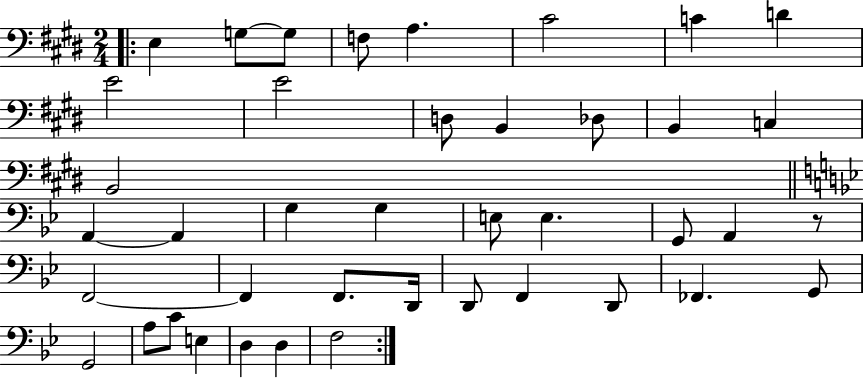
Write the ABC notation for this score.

X:1
T:
M:2/4
L:1/8
K:E clef=bass
|: E,2 =G,- =G, | =F, A,3 | C4 | =C2 =D2 |
E4 | E4 | =D, B,,2 _D, | B,,2 =C,2 |
B,,4 ||
K:Gm clef=bass
A,,2- A,,2 | G,2 G,2 | =E, =E,3 | G,, A,,2 z |
F,,4- | F,,2 F,,3/2 D,,/2 | D,, F,,2 D,, | _F,,3 G,, |
G,,4 | A, C =E,2 | D,2 D,2 | F,4 :|